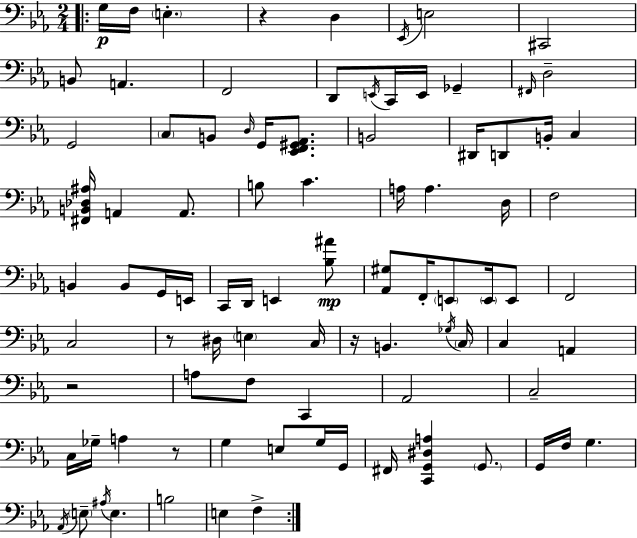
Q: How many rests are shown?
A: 5